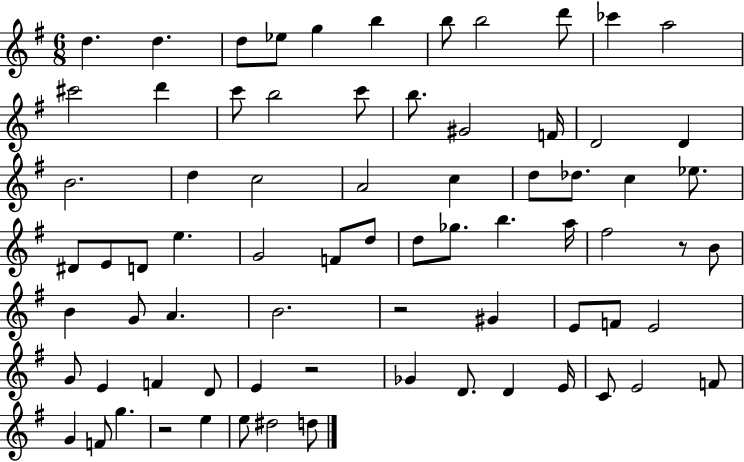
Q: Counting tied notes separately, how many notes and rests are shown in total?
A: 74